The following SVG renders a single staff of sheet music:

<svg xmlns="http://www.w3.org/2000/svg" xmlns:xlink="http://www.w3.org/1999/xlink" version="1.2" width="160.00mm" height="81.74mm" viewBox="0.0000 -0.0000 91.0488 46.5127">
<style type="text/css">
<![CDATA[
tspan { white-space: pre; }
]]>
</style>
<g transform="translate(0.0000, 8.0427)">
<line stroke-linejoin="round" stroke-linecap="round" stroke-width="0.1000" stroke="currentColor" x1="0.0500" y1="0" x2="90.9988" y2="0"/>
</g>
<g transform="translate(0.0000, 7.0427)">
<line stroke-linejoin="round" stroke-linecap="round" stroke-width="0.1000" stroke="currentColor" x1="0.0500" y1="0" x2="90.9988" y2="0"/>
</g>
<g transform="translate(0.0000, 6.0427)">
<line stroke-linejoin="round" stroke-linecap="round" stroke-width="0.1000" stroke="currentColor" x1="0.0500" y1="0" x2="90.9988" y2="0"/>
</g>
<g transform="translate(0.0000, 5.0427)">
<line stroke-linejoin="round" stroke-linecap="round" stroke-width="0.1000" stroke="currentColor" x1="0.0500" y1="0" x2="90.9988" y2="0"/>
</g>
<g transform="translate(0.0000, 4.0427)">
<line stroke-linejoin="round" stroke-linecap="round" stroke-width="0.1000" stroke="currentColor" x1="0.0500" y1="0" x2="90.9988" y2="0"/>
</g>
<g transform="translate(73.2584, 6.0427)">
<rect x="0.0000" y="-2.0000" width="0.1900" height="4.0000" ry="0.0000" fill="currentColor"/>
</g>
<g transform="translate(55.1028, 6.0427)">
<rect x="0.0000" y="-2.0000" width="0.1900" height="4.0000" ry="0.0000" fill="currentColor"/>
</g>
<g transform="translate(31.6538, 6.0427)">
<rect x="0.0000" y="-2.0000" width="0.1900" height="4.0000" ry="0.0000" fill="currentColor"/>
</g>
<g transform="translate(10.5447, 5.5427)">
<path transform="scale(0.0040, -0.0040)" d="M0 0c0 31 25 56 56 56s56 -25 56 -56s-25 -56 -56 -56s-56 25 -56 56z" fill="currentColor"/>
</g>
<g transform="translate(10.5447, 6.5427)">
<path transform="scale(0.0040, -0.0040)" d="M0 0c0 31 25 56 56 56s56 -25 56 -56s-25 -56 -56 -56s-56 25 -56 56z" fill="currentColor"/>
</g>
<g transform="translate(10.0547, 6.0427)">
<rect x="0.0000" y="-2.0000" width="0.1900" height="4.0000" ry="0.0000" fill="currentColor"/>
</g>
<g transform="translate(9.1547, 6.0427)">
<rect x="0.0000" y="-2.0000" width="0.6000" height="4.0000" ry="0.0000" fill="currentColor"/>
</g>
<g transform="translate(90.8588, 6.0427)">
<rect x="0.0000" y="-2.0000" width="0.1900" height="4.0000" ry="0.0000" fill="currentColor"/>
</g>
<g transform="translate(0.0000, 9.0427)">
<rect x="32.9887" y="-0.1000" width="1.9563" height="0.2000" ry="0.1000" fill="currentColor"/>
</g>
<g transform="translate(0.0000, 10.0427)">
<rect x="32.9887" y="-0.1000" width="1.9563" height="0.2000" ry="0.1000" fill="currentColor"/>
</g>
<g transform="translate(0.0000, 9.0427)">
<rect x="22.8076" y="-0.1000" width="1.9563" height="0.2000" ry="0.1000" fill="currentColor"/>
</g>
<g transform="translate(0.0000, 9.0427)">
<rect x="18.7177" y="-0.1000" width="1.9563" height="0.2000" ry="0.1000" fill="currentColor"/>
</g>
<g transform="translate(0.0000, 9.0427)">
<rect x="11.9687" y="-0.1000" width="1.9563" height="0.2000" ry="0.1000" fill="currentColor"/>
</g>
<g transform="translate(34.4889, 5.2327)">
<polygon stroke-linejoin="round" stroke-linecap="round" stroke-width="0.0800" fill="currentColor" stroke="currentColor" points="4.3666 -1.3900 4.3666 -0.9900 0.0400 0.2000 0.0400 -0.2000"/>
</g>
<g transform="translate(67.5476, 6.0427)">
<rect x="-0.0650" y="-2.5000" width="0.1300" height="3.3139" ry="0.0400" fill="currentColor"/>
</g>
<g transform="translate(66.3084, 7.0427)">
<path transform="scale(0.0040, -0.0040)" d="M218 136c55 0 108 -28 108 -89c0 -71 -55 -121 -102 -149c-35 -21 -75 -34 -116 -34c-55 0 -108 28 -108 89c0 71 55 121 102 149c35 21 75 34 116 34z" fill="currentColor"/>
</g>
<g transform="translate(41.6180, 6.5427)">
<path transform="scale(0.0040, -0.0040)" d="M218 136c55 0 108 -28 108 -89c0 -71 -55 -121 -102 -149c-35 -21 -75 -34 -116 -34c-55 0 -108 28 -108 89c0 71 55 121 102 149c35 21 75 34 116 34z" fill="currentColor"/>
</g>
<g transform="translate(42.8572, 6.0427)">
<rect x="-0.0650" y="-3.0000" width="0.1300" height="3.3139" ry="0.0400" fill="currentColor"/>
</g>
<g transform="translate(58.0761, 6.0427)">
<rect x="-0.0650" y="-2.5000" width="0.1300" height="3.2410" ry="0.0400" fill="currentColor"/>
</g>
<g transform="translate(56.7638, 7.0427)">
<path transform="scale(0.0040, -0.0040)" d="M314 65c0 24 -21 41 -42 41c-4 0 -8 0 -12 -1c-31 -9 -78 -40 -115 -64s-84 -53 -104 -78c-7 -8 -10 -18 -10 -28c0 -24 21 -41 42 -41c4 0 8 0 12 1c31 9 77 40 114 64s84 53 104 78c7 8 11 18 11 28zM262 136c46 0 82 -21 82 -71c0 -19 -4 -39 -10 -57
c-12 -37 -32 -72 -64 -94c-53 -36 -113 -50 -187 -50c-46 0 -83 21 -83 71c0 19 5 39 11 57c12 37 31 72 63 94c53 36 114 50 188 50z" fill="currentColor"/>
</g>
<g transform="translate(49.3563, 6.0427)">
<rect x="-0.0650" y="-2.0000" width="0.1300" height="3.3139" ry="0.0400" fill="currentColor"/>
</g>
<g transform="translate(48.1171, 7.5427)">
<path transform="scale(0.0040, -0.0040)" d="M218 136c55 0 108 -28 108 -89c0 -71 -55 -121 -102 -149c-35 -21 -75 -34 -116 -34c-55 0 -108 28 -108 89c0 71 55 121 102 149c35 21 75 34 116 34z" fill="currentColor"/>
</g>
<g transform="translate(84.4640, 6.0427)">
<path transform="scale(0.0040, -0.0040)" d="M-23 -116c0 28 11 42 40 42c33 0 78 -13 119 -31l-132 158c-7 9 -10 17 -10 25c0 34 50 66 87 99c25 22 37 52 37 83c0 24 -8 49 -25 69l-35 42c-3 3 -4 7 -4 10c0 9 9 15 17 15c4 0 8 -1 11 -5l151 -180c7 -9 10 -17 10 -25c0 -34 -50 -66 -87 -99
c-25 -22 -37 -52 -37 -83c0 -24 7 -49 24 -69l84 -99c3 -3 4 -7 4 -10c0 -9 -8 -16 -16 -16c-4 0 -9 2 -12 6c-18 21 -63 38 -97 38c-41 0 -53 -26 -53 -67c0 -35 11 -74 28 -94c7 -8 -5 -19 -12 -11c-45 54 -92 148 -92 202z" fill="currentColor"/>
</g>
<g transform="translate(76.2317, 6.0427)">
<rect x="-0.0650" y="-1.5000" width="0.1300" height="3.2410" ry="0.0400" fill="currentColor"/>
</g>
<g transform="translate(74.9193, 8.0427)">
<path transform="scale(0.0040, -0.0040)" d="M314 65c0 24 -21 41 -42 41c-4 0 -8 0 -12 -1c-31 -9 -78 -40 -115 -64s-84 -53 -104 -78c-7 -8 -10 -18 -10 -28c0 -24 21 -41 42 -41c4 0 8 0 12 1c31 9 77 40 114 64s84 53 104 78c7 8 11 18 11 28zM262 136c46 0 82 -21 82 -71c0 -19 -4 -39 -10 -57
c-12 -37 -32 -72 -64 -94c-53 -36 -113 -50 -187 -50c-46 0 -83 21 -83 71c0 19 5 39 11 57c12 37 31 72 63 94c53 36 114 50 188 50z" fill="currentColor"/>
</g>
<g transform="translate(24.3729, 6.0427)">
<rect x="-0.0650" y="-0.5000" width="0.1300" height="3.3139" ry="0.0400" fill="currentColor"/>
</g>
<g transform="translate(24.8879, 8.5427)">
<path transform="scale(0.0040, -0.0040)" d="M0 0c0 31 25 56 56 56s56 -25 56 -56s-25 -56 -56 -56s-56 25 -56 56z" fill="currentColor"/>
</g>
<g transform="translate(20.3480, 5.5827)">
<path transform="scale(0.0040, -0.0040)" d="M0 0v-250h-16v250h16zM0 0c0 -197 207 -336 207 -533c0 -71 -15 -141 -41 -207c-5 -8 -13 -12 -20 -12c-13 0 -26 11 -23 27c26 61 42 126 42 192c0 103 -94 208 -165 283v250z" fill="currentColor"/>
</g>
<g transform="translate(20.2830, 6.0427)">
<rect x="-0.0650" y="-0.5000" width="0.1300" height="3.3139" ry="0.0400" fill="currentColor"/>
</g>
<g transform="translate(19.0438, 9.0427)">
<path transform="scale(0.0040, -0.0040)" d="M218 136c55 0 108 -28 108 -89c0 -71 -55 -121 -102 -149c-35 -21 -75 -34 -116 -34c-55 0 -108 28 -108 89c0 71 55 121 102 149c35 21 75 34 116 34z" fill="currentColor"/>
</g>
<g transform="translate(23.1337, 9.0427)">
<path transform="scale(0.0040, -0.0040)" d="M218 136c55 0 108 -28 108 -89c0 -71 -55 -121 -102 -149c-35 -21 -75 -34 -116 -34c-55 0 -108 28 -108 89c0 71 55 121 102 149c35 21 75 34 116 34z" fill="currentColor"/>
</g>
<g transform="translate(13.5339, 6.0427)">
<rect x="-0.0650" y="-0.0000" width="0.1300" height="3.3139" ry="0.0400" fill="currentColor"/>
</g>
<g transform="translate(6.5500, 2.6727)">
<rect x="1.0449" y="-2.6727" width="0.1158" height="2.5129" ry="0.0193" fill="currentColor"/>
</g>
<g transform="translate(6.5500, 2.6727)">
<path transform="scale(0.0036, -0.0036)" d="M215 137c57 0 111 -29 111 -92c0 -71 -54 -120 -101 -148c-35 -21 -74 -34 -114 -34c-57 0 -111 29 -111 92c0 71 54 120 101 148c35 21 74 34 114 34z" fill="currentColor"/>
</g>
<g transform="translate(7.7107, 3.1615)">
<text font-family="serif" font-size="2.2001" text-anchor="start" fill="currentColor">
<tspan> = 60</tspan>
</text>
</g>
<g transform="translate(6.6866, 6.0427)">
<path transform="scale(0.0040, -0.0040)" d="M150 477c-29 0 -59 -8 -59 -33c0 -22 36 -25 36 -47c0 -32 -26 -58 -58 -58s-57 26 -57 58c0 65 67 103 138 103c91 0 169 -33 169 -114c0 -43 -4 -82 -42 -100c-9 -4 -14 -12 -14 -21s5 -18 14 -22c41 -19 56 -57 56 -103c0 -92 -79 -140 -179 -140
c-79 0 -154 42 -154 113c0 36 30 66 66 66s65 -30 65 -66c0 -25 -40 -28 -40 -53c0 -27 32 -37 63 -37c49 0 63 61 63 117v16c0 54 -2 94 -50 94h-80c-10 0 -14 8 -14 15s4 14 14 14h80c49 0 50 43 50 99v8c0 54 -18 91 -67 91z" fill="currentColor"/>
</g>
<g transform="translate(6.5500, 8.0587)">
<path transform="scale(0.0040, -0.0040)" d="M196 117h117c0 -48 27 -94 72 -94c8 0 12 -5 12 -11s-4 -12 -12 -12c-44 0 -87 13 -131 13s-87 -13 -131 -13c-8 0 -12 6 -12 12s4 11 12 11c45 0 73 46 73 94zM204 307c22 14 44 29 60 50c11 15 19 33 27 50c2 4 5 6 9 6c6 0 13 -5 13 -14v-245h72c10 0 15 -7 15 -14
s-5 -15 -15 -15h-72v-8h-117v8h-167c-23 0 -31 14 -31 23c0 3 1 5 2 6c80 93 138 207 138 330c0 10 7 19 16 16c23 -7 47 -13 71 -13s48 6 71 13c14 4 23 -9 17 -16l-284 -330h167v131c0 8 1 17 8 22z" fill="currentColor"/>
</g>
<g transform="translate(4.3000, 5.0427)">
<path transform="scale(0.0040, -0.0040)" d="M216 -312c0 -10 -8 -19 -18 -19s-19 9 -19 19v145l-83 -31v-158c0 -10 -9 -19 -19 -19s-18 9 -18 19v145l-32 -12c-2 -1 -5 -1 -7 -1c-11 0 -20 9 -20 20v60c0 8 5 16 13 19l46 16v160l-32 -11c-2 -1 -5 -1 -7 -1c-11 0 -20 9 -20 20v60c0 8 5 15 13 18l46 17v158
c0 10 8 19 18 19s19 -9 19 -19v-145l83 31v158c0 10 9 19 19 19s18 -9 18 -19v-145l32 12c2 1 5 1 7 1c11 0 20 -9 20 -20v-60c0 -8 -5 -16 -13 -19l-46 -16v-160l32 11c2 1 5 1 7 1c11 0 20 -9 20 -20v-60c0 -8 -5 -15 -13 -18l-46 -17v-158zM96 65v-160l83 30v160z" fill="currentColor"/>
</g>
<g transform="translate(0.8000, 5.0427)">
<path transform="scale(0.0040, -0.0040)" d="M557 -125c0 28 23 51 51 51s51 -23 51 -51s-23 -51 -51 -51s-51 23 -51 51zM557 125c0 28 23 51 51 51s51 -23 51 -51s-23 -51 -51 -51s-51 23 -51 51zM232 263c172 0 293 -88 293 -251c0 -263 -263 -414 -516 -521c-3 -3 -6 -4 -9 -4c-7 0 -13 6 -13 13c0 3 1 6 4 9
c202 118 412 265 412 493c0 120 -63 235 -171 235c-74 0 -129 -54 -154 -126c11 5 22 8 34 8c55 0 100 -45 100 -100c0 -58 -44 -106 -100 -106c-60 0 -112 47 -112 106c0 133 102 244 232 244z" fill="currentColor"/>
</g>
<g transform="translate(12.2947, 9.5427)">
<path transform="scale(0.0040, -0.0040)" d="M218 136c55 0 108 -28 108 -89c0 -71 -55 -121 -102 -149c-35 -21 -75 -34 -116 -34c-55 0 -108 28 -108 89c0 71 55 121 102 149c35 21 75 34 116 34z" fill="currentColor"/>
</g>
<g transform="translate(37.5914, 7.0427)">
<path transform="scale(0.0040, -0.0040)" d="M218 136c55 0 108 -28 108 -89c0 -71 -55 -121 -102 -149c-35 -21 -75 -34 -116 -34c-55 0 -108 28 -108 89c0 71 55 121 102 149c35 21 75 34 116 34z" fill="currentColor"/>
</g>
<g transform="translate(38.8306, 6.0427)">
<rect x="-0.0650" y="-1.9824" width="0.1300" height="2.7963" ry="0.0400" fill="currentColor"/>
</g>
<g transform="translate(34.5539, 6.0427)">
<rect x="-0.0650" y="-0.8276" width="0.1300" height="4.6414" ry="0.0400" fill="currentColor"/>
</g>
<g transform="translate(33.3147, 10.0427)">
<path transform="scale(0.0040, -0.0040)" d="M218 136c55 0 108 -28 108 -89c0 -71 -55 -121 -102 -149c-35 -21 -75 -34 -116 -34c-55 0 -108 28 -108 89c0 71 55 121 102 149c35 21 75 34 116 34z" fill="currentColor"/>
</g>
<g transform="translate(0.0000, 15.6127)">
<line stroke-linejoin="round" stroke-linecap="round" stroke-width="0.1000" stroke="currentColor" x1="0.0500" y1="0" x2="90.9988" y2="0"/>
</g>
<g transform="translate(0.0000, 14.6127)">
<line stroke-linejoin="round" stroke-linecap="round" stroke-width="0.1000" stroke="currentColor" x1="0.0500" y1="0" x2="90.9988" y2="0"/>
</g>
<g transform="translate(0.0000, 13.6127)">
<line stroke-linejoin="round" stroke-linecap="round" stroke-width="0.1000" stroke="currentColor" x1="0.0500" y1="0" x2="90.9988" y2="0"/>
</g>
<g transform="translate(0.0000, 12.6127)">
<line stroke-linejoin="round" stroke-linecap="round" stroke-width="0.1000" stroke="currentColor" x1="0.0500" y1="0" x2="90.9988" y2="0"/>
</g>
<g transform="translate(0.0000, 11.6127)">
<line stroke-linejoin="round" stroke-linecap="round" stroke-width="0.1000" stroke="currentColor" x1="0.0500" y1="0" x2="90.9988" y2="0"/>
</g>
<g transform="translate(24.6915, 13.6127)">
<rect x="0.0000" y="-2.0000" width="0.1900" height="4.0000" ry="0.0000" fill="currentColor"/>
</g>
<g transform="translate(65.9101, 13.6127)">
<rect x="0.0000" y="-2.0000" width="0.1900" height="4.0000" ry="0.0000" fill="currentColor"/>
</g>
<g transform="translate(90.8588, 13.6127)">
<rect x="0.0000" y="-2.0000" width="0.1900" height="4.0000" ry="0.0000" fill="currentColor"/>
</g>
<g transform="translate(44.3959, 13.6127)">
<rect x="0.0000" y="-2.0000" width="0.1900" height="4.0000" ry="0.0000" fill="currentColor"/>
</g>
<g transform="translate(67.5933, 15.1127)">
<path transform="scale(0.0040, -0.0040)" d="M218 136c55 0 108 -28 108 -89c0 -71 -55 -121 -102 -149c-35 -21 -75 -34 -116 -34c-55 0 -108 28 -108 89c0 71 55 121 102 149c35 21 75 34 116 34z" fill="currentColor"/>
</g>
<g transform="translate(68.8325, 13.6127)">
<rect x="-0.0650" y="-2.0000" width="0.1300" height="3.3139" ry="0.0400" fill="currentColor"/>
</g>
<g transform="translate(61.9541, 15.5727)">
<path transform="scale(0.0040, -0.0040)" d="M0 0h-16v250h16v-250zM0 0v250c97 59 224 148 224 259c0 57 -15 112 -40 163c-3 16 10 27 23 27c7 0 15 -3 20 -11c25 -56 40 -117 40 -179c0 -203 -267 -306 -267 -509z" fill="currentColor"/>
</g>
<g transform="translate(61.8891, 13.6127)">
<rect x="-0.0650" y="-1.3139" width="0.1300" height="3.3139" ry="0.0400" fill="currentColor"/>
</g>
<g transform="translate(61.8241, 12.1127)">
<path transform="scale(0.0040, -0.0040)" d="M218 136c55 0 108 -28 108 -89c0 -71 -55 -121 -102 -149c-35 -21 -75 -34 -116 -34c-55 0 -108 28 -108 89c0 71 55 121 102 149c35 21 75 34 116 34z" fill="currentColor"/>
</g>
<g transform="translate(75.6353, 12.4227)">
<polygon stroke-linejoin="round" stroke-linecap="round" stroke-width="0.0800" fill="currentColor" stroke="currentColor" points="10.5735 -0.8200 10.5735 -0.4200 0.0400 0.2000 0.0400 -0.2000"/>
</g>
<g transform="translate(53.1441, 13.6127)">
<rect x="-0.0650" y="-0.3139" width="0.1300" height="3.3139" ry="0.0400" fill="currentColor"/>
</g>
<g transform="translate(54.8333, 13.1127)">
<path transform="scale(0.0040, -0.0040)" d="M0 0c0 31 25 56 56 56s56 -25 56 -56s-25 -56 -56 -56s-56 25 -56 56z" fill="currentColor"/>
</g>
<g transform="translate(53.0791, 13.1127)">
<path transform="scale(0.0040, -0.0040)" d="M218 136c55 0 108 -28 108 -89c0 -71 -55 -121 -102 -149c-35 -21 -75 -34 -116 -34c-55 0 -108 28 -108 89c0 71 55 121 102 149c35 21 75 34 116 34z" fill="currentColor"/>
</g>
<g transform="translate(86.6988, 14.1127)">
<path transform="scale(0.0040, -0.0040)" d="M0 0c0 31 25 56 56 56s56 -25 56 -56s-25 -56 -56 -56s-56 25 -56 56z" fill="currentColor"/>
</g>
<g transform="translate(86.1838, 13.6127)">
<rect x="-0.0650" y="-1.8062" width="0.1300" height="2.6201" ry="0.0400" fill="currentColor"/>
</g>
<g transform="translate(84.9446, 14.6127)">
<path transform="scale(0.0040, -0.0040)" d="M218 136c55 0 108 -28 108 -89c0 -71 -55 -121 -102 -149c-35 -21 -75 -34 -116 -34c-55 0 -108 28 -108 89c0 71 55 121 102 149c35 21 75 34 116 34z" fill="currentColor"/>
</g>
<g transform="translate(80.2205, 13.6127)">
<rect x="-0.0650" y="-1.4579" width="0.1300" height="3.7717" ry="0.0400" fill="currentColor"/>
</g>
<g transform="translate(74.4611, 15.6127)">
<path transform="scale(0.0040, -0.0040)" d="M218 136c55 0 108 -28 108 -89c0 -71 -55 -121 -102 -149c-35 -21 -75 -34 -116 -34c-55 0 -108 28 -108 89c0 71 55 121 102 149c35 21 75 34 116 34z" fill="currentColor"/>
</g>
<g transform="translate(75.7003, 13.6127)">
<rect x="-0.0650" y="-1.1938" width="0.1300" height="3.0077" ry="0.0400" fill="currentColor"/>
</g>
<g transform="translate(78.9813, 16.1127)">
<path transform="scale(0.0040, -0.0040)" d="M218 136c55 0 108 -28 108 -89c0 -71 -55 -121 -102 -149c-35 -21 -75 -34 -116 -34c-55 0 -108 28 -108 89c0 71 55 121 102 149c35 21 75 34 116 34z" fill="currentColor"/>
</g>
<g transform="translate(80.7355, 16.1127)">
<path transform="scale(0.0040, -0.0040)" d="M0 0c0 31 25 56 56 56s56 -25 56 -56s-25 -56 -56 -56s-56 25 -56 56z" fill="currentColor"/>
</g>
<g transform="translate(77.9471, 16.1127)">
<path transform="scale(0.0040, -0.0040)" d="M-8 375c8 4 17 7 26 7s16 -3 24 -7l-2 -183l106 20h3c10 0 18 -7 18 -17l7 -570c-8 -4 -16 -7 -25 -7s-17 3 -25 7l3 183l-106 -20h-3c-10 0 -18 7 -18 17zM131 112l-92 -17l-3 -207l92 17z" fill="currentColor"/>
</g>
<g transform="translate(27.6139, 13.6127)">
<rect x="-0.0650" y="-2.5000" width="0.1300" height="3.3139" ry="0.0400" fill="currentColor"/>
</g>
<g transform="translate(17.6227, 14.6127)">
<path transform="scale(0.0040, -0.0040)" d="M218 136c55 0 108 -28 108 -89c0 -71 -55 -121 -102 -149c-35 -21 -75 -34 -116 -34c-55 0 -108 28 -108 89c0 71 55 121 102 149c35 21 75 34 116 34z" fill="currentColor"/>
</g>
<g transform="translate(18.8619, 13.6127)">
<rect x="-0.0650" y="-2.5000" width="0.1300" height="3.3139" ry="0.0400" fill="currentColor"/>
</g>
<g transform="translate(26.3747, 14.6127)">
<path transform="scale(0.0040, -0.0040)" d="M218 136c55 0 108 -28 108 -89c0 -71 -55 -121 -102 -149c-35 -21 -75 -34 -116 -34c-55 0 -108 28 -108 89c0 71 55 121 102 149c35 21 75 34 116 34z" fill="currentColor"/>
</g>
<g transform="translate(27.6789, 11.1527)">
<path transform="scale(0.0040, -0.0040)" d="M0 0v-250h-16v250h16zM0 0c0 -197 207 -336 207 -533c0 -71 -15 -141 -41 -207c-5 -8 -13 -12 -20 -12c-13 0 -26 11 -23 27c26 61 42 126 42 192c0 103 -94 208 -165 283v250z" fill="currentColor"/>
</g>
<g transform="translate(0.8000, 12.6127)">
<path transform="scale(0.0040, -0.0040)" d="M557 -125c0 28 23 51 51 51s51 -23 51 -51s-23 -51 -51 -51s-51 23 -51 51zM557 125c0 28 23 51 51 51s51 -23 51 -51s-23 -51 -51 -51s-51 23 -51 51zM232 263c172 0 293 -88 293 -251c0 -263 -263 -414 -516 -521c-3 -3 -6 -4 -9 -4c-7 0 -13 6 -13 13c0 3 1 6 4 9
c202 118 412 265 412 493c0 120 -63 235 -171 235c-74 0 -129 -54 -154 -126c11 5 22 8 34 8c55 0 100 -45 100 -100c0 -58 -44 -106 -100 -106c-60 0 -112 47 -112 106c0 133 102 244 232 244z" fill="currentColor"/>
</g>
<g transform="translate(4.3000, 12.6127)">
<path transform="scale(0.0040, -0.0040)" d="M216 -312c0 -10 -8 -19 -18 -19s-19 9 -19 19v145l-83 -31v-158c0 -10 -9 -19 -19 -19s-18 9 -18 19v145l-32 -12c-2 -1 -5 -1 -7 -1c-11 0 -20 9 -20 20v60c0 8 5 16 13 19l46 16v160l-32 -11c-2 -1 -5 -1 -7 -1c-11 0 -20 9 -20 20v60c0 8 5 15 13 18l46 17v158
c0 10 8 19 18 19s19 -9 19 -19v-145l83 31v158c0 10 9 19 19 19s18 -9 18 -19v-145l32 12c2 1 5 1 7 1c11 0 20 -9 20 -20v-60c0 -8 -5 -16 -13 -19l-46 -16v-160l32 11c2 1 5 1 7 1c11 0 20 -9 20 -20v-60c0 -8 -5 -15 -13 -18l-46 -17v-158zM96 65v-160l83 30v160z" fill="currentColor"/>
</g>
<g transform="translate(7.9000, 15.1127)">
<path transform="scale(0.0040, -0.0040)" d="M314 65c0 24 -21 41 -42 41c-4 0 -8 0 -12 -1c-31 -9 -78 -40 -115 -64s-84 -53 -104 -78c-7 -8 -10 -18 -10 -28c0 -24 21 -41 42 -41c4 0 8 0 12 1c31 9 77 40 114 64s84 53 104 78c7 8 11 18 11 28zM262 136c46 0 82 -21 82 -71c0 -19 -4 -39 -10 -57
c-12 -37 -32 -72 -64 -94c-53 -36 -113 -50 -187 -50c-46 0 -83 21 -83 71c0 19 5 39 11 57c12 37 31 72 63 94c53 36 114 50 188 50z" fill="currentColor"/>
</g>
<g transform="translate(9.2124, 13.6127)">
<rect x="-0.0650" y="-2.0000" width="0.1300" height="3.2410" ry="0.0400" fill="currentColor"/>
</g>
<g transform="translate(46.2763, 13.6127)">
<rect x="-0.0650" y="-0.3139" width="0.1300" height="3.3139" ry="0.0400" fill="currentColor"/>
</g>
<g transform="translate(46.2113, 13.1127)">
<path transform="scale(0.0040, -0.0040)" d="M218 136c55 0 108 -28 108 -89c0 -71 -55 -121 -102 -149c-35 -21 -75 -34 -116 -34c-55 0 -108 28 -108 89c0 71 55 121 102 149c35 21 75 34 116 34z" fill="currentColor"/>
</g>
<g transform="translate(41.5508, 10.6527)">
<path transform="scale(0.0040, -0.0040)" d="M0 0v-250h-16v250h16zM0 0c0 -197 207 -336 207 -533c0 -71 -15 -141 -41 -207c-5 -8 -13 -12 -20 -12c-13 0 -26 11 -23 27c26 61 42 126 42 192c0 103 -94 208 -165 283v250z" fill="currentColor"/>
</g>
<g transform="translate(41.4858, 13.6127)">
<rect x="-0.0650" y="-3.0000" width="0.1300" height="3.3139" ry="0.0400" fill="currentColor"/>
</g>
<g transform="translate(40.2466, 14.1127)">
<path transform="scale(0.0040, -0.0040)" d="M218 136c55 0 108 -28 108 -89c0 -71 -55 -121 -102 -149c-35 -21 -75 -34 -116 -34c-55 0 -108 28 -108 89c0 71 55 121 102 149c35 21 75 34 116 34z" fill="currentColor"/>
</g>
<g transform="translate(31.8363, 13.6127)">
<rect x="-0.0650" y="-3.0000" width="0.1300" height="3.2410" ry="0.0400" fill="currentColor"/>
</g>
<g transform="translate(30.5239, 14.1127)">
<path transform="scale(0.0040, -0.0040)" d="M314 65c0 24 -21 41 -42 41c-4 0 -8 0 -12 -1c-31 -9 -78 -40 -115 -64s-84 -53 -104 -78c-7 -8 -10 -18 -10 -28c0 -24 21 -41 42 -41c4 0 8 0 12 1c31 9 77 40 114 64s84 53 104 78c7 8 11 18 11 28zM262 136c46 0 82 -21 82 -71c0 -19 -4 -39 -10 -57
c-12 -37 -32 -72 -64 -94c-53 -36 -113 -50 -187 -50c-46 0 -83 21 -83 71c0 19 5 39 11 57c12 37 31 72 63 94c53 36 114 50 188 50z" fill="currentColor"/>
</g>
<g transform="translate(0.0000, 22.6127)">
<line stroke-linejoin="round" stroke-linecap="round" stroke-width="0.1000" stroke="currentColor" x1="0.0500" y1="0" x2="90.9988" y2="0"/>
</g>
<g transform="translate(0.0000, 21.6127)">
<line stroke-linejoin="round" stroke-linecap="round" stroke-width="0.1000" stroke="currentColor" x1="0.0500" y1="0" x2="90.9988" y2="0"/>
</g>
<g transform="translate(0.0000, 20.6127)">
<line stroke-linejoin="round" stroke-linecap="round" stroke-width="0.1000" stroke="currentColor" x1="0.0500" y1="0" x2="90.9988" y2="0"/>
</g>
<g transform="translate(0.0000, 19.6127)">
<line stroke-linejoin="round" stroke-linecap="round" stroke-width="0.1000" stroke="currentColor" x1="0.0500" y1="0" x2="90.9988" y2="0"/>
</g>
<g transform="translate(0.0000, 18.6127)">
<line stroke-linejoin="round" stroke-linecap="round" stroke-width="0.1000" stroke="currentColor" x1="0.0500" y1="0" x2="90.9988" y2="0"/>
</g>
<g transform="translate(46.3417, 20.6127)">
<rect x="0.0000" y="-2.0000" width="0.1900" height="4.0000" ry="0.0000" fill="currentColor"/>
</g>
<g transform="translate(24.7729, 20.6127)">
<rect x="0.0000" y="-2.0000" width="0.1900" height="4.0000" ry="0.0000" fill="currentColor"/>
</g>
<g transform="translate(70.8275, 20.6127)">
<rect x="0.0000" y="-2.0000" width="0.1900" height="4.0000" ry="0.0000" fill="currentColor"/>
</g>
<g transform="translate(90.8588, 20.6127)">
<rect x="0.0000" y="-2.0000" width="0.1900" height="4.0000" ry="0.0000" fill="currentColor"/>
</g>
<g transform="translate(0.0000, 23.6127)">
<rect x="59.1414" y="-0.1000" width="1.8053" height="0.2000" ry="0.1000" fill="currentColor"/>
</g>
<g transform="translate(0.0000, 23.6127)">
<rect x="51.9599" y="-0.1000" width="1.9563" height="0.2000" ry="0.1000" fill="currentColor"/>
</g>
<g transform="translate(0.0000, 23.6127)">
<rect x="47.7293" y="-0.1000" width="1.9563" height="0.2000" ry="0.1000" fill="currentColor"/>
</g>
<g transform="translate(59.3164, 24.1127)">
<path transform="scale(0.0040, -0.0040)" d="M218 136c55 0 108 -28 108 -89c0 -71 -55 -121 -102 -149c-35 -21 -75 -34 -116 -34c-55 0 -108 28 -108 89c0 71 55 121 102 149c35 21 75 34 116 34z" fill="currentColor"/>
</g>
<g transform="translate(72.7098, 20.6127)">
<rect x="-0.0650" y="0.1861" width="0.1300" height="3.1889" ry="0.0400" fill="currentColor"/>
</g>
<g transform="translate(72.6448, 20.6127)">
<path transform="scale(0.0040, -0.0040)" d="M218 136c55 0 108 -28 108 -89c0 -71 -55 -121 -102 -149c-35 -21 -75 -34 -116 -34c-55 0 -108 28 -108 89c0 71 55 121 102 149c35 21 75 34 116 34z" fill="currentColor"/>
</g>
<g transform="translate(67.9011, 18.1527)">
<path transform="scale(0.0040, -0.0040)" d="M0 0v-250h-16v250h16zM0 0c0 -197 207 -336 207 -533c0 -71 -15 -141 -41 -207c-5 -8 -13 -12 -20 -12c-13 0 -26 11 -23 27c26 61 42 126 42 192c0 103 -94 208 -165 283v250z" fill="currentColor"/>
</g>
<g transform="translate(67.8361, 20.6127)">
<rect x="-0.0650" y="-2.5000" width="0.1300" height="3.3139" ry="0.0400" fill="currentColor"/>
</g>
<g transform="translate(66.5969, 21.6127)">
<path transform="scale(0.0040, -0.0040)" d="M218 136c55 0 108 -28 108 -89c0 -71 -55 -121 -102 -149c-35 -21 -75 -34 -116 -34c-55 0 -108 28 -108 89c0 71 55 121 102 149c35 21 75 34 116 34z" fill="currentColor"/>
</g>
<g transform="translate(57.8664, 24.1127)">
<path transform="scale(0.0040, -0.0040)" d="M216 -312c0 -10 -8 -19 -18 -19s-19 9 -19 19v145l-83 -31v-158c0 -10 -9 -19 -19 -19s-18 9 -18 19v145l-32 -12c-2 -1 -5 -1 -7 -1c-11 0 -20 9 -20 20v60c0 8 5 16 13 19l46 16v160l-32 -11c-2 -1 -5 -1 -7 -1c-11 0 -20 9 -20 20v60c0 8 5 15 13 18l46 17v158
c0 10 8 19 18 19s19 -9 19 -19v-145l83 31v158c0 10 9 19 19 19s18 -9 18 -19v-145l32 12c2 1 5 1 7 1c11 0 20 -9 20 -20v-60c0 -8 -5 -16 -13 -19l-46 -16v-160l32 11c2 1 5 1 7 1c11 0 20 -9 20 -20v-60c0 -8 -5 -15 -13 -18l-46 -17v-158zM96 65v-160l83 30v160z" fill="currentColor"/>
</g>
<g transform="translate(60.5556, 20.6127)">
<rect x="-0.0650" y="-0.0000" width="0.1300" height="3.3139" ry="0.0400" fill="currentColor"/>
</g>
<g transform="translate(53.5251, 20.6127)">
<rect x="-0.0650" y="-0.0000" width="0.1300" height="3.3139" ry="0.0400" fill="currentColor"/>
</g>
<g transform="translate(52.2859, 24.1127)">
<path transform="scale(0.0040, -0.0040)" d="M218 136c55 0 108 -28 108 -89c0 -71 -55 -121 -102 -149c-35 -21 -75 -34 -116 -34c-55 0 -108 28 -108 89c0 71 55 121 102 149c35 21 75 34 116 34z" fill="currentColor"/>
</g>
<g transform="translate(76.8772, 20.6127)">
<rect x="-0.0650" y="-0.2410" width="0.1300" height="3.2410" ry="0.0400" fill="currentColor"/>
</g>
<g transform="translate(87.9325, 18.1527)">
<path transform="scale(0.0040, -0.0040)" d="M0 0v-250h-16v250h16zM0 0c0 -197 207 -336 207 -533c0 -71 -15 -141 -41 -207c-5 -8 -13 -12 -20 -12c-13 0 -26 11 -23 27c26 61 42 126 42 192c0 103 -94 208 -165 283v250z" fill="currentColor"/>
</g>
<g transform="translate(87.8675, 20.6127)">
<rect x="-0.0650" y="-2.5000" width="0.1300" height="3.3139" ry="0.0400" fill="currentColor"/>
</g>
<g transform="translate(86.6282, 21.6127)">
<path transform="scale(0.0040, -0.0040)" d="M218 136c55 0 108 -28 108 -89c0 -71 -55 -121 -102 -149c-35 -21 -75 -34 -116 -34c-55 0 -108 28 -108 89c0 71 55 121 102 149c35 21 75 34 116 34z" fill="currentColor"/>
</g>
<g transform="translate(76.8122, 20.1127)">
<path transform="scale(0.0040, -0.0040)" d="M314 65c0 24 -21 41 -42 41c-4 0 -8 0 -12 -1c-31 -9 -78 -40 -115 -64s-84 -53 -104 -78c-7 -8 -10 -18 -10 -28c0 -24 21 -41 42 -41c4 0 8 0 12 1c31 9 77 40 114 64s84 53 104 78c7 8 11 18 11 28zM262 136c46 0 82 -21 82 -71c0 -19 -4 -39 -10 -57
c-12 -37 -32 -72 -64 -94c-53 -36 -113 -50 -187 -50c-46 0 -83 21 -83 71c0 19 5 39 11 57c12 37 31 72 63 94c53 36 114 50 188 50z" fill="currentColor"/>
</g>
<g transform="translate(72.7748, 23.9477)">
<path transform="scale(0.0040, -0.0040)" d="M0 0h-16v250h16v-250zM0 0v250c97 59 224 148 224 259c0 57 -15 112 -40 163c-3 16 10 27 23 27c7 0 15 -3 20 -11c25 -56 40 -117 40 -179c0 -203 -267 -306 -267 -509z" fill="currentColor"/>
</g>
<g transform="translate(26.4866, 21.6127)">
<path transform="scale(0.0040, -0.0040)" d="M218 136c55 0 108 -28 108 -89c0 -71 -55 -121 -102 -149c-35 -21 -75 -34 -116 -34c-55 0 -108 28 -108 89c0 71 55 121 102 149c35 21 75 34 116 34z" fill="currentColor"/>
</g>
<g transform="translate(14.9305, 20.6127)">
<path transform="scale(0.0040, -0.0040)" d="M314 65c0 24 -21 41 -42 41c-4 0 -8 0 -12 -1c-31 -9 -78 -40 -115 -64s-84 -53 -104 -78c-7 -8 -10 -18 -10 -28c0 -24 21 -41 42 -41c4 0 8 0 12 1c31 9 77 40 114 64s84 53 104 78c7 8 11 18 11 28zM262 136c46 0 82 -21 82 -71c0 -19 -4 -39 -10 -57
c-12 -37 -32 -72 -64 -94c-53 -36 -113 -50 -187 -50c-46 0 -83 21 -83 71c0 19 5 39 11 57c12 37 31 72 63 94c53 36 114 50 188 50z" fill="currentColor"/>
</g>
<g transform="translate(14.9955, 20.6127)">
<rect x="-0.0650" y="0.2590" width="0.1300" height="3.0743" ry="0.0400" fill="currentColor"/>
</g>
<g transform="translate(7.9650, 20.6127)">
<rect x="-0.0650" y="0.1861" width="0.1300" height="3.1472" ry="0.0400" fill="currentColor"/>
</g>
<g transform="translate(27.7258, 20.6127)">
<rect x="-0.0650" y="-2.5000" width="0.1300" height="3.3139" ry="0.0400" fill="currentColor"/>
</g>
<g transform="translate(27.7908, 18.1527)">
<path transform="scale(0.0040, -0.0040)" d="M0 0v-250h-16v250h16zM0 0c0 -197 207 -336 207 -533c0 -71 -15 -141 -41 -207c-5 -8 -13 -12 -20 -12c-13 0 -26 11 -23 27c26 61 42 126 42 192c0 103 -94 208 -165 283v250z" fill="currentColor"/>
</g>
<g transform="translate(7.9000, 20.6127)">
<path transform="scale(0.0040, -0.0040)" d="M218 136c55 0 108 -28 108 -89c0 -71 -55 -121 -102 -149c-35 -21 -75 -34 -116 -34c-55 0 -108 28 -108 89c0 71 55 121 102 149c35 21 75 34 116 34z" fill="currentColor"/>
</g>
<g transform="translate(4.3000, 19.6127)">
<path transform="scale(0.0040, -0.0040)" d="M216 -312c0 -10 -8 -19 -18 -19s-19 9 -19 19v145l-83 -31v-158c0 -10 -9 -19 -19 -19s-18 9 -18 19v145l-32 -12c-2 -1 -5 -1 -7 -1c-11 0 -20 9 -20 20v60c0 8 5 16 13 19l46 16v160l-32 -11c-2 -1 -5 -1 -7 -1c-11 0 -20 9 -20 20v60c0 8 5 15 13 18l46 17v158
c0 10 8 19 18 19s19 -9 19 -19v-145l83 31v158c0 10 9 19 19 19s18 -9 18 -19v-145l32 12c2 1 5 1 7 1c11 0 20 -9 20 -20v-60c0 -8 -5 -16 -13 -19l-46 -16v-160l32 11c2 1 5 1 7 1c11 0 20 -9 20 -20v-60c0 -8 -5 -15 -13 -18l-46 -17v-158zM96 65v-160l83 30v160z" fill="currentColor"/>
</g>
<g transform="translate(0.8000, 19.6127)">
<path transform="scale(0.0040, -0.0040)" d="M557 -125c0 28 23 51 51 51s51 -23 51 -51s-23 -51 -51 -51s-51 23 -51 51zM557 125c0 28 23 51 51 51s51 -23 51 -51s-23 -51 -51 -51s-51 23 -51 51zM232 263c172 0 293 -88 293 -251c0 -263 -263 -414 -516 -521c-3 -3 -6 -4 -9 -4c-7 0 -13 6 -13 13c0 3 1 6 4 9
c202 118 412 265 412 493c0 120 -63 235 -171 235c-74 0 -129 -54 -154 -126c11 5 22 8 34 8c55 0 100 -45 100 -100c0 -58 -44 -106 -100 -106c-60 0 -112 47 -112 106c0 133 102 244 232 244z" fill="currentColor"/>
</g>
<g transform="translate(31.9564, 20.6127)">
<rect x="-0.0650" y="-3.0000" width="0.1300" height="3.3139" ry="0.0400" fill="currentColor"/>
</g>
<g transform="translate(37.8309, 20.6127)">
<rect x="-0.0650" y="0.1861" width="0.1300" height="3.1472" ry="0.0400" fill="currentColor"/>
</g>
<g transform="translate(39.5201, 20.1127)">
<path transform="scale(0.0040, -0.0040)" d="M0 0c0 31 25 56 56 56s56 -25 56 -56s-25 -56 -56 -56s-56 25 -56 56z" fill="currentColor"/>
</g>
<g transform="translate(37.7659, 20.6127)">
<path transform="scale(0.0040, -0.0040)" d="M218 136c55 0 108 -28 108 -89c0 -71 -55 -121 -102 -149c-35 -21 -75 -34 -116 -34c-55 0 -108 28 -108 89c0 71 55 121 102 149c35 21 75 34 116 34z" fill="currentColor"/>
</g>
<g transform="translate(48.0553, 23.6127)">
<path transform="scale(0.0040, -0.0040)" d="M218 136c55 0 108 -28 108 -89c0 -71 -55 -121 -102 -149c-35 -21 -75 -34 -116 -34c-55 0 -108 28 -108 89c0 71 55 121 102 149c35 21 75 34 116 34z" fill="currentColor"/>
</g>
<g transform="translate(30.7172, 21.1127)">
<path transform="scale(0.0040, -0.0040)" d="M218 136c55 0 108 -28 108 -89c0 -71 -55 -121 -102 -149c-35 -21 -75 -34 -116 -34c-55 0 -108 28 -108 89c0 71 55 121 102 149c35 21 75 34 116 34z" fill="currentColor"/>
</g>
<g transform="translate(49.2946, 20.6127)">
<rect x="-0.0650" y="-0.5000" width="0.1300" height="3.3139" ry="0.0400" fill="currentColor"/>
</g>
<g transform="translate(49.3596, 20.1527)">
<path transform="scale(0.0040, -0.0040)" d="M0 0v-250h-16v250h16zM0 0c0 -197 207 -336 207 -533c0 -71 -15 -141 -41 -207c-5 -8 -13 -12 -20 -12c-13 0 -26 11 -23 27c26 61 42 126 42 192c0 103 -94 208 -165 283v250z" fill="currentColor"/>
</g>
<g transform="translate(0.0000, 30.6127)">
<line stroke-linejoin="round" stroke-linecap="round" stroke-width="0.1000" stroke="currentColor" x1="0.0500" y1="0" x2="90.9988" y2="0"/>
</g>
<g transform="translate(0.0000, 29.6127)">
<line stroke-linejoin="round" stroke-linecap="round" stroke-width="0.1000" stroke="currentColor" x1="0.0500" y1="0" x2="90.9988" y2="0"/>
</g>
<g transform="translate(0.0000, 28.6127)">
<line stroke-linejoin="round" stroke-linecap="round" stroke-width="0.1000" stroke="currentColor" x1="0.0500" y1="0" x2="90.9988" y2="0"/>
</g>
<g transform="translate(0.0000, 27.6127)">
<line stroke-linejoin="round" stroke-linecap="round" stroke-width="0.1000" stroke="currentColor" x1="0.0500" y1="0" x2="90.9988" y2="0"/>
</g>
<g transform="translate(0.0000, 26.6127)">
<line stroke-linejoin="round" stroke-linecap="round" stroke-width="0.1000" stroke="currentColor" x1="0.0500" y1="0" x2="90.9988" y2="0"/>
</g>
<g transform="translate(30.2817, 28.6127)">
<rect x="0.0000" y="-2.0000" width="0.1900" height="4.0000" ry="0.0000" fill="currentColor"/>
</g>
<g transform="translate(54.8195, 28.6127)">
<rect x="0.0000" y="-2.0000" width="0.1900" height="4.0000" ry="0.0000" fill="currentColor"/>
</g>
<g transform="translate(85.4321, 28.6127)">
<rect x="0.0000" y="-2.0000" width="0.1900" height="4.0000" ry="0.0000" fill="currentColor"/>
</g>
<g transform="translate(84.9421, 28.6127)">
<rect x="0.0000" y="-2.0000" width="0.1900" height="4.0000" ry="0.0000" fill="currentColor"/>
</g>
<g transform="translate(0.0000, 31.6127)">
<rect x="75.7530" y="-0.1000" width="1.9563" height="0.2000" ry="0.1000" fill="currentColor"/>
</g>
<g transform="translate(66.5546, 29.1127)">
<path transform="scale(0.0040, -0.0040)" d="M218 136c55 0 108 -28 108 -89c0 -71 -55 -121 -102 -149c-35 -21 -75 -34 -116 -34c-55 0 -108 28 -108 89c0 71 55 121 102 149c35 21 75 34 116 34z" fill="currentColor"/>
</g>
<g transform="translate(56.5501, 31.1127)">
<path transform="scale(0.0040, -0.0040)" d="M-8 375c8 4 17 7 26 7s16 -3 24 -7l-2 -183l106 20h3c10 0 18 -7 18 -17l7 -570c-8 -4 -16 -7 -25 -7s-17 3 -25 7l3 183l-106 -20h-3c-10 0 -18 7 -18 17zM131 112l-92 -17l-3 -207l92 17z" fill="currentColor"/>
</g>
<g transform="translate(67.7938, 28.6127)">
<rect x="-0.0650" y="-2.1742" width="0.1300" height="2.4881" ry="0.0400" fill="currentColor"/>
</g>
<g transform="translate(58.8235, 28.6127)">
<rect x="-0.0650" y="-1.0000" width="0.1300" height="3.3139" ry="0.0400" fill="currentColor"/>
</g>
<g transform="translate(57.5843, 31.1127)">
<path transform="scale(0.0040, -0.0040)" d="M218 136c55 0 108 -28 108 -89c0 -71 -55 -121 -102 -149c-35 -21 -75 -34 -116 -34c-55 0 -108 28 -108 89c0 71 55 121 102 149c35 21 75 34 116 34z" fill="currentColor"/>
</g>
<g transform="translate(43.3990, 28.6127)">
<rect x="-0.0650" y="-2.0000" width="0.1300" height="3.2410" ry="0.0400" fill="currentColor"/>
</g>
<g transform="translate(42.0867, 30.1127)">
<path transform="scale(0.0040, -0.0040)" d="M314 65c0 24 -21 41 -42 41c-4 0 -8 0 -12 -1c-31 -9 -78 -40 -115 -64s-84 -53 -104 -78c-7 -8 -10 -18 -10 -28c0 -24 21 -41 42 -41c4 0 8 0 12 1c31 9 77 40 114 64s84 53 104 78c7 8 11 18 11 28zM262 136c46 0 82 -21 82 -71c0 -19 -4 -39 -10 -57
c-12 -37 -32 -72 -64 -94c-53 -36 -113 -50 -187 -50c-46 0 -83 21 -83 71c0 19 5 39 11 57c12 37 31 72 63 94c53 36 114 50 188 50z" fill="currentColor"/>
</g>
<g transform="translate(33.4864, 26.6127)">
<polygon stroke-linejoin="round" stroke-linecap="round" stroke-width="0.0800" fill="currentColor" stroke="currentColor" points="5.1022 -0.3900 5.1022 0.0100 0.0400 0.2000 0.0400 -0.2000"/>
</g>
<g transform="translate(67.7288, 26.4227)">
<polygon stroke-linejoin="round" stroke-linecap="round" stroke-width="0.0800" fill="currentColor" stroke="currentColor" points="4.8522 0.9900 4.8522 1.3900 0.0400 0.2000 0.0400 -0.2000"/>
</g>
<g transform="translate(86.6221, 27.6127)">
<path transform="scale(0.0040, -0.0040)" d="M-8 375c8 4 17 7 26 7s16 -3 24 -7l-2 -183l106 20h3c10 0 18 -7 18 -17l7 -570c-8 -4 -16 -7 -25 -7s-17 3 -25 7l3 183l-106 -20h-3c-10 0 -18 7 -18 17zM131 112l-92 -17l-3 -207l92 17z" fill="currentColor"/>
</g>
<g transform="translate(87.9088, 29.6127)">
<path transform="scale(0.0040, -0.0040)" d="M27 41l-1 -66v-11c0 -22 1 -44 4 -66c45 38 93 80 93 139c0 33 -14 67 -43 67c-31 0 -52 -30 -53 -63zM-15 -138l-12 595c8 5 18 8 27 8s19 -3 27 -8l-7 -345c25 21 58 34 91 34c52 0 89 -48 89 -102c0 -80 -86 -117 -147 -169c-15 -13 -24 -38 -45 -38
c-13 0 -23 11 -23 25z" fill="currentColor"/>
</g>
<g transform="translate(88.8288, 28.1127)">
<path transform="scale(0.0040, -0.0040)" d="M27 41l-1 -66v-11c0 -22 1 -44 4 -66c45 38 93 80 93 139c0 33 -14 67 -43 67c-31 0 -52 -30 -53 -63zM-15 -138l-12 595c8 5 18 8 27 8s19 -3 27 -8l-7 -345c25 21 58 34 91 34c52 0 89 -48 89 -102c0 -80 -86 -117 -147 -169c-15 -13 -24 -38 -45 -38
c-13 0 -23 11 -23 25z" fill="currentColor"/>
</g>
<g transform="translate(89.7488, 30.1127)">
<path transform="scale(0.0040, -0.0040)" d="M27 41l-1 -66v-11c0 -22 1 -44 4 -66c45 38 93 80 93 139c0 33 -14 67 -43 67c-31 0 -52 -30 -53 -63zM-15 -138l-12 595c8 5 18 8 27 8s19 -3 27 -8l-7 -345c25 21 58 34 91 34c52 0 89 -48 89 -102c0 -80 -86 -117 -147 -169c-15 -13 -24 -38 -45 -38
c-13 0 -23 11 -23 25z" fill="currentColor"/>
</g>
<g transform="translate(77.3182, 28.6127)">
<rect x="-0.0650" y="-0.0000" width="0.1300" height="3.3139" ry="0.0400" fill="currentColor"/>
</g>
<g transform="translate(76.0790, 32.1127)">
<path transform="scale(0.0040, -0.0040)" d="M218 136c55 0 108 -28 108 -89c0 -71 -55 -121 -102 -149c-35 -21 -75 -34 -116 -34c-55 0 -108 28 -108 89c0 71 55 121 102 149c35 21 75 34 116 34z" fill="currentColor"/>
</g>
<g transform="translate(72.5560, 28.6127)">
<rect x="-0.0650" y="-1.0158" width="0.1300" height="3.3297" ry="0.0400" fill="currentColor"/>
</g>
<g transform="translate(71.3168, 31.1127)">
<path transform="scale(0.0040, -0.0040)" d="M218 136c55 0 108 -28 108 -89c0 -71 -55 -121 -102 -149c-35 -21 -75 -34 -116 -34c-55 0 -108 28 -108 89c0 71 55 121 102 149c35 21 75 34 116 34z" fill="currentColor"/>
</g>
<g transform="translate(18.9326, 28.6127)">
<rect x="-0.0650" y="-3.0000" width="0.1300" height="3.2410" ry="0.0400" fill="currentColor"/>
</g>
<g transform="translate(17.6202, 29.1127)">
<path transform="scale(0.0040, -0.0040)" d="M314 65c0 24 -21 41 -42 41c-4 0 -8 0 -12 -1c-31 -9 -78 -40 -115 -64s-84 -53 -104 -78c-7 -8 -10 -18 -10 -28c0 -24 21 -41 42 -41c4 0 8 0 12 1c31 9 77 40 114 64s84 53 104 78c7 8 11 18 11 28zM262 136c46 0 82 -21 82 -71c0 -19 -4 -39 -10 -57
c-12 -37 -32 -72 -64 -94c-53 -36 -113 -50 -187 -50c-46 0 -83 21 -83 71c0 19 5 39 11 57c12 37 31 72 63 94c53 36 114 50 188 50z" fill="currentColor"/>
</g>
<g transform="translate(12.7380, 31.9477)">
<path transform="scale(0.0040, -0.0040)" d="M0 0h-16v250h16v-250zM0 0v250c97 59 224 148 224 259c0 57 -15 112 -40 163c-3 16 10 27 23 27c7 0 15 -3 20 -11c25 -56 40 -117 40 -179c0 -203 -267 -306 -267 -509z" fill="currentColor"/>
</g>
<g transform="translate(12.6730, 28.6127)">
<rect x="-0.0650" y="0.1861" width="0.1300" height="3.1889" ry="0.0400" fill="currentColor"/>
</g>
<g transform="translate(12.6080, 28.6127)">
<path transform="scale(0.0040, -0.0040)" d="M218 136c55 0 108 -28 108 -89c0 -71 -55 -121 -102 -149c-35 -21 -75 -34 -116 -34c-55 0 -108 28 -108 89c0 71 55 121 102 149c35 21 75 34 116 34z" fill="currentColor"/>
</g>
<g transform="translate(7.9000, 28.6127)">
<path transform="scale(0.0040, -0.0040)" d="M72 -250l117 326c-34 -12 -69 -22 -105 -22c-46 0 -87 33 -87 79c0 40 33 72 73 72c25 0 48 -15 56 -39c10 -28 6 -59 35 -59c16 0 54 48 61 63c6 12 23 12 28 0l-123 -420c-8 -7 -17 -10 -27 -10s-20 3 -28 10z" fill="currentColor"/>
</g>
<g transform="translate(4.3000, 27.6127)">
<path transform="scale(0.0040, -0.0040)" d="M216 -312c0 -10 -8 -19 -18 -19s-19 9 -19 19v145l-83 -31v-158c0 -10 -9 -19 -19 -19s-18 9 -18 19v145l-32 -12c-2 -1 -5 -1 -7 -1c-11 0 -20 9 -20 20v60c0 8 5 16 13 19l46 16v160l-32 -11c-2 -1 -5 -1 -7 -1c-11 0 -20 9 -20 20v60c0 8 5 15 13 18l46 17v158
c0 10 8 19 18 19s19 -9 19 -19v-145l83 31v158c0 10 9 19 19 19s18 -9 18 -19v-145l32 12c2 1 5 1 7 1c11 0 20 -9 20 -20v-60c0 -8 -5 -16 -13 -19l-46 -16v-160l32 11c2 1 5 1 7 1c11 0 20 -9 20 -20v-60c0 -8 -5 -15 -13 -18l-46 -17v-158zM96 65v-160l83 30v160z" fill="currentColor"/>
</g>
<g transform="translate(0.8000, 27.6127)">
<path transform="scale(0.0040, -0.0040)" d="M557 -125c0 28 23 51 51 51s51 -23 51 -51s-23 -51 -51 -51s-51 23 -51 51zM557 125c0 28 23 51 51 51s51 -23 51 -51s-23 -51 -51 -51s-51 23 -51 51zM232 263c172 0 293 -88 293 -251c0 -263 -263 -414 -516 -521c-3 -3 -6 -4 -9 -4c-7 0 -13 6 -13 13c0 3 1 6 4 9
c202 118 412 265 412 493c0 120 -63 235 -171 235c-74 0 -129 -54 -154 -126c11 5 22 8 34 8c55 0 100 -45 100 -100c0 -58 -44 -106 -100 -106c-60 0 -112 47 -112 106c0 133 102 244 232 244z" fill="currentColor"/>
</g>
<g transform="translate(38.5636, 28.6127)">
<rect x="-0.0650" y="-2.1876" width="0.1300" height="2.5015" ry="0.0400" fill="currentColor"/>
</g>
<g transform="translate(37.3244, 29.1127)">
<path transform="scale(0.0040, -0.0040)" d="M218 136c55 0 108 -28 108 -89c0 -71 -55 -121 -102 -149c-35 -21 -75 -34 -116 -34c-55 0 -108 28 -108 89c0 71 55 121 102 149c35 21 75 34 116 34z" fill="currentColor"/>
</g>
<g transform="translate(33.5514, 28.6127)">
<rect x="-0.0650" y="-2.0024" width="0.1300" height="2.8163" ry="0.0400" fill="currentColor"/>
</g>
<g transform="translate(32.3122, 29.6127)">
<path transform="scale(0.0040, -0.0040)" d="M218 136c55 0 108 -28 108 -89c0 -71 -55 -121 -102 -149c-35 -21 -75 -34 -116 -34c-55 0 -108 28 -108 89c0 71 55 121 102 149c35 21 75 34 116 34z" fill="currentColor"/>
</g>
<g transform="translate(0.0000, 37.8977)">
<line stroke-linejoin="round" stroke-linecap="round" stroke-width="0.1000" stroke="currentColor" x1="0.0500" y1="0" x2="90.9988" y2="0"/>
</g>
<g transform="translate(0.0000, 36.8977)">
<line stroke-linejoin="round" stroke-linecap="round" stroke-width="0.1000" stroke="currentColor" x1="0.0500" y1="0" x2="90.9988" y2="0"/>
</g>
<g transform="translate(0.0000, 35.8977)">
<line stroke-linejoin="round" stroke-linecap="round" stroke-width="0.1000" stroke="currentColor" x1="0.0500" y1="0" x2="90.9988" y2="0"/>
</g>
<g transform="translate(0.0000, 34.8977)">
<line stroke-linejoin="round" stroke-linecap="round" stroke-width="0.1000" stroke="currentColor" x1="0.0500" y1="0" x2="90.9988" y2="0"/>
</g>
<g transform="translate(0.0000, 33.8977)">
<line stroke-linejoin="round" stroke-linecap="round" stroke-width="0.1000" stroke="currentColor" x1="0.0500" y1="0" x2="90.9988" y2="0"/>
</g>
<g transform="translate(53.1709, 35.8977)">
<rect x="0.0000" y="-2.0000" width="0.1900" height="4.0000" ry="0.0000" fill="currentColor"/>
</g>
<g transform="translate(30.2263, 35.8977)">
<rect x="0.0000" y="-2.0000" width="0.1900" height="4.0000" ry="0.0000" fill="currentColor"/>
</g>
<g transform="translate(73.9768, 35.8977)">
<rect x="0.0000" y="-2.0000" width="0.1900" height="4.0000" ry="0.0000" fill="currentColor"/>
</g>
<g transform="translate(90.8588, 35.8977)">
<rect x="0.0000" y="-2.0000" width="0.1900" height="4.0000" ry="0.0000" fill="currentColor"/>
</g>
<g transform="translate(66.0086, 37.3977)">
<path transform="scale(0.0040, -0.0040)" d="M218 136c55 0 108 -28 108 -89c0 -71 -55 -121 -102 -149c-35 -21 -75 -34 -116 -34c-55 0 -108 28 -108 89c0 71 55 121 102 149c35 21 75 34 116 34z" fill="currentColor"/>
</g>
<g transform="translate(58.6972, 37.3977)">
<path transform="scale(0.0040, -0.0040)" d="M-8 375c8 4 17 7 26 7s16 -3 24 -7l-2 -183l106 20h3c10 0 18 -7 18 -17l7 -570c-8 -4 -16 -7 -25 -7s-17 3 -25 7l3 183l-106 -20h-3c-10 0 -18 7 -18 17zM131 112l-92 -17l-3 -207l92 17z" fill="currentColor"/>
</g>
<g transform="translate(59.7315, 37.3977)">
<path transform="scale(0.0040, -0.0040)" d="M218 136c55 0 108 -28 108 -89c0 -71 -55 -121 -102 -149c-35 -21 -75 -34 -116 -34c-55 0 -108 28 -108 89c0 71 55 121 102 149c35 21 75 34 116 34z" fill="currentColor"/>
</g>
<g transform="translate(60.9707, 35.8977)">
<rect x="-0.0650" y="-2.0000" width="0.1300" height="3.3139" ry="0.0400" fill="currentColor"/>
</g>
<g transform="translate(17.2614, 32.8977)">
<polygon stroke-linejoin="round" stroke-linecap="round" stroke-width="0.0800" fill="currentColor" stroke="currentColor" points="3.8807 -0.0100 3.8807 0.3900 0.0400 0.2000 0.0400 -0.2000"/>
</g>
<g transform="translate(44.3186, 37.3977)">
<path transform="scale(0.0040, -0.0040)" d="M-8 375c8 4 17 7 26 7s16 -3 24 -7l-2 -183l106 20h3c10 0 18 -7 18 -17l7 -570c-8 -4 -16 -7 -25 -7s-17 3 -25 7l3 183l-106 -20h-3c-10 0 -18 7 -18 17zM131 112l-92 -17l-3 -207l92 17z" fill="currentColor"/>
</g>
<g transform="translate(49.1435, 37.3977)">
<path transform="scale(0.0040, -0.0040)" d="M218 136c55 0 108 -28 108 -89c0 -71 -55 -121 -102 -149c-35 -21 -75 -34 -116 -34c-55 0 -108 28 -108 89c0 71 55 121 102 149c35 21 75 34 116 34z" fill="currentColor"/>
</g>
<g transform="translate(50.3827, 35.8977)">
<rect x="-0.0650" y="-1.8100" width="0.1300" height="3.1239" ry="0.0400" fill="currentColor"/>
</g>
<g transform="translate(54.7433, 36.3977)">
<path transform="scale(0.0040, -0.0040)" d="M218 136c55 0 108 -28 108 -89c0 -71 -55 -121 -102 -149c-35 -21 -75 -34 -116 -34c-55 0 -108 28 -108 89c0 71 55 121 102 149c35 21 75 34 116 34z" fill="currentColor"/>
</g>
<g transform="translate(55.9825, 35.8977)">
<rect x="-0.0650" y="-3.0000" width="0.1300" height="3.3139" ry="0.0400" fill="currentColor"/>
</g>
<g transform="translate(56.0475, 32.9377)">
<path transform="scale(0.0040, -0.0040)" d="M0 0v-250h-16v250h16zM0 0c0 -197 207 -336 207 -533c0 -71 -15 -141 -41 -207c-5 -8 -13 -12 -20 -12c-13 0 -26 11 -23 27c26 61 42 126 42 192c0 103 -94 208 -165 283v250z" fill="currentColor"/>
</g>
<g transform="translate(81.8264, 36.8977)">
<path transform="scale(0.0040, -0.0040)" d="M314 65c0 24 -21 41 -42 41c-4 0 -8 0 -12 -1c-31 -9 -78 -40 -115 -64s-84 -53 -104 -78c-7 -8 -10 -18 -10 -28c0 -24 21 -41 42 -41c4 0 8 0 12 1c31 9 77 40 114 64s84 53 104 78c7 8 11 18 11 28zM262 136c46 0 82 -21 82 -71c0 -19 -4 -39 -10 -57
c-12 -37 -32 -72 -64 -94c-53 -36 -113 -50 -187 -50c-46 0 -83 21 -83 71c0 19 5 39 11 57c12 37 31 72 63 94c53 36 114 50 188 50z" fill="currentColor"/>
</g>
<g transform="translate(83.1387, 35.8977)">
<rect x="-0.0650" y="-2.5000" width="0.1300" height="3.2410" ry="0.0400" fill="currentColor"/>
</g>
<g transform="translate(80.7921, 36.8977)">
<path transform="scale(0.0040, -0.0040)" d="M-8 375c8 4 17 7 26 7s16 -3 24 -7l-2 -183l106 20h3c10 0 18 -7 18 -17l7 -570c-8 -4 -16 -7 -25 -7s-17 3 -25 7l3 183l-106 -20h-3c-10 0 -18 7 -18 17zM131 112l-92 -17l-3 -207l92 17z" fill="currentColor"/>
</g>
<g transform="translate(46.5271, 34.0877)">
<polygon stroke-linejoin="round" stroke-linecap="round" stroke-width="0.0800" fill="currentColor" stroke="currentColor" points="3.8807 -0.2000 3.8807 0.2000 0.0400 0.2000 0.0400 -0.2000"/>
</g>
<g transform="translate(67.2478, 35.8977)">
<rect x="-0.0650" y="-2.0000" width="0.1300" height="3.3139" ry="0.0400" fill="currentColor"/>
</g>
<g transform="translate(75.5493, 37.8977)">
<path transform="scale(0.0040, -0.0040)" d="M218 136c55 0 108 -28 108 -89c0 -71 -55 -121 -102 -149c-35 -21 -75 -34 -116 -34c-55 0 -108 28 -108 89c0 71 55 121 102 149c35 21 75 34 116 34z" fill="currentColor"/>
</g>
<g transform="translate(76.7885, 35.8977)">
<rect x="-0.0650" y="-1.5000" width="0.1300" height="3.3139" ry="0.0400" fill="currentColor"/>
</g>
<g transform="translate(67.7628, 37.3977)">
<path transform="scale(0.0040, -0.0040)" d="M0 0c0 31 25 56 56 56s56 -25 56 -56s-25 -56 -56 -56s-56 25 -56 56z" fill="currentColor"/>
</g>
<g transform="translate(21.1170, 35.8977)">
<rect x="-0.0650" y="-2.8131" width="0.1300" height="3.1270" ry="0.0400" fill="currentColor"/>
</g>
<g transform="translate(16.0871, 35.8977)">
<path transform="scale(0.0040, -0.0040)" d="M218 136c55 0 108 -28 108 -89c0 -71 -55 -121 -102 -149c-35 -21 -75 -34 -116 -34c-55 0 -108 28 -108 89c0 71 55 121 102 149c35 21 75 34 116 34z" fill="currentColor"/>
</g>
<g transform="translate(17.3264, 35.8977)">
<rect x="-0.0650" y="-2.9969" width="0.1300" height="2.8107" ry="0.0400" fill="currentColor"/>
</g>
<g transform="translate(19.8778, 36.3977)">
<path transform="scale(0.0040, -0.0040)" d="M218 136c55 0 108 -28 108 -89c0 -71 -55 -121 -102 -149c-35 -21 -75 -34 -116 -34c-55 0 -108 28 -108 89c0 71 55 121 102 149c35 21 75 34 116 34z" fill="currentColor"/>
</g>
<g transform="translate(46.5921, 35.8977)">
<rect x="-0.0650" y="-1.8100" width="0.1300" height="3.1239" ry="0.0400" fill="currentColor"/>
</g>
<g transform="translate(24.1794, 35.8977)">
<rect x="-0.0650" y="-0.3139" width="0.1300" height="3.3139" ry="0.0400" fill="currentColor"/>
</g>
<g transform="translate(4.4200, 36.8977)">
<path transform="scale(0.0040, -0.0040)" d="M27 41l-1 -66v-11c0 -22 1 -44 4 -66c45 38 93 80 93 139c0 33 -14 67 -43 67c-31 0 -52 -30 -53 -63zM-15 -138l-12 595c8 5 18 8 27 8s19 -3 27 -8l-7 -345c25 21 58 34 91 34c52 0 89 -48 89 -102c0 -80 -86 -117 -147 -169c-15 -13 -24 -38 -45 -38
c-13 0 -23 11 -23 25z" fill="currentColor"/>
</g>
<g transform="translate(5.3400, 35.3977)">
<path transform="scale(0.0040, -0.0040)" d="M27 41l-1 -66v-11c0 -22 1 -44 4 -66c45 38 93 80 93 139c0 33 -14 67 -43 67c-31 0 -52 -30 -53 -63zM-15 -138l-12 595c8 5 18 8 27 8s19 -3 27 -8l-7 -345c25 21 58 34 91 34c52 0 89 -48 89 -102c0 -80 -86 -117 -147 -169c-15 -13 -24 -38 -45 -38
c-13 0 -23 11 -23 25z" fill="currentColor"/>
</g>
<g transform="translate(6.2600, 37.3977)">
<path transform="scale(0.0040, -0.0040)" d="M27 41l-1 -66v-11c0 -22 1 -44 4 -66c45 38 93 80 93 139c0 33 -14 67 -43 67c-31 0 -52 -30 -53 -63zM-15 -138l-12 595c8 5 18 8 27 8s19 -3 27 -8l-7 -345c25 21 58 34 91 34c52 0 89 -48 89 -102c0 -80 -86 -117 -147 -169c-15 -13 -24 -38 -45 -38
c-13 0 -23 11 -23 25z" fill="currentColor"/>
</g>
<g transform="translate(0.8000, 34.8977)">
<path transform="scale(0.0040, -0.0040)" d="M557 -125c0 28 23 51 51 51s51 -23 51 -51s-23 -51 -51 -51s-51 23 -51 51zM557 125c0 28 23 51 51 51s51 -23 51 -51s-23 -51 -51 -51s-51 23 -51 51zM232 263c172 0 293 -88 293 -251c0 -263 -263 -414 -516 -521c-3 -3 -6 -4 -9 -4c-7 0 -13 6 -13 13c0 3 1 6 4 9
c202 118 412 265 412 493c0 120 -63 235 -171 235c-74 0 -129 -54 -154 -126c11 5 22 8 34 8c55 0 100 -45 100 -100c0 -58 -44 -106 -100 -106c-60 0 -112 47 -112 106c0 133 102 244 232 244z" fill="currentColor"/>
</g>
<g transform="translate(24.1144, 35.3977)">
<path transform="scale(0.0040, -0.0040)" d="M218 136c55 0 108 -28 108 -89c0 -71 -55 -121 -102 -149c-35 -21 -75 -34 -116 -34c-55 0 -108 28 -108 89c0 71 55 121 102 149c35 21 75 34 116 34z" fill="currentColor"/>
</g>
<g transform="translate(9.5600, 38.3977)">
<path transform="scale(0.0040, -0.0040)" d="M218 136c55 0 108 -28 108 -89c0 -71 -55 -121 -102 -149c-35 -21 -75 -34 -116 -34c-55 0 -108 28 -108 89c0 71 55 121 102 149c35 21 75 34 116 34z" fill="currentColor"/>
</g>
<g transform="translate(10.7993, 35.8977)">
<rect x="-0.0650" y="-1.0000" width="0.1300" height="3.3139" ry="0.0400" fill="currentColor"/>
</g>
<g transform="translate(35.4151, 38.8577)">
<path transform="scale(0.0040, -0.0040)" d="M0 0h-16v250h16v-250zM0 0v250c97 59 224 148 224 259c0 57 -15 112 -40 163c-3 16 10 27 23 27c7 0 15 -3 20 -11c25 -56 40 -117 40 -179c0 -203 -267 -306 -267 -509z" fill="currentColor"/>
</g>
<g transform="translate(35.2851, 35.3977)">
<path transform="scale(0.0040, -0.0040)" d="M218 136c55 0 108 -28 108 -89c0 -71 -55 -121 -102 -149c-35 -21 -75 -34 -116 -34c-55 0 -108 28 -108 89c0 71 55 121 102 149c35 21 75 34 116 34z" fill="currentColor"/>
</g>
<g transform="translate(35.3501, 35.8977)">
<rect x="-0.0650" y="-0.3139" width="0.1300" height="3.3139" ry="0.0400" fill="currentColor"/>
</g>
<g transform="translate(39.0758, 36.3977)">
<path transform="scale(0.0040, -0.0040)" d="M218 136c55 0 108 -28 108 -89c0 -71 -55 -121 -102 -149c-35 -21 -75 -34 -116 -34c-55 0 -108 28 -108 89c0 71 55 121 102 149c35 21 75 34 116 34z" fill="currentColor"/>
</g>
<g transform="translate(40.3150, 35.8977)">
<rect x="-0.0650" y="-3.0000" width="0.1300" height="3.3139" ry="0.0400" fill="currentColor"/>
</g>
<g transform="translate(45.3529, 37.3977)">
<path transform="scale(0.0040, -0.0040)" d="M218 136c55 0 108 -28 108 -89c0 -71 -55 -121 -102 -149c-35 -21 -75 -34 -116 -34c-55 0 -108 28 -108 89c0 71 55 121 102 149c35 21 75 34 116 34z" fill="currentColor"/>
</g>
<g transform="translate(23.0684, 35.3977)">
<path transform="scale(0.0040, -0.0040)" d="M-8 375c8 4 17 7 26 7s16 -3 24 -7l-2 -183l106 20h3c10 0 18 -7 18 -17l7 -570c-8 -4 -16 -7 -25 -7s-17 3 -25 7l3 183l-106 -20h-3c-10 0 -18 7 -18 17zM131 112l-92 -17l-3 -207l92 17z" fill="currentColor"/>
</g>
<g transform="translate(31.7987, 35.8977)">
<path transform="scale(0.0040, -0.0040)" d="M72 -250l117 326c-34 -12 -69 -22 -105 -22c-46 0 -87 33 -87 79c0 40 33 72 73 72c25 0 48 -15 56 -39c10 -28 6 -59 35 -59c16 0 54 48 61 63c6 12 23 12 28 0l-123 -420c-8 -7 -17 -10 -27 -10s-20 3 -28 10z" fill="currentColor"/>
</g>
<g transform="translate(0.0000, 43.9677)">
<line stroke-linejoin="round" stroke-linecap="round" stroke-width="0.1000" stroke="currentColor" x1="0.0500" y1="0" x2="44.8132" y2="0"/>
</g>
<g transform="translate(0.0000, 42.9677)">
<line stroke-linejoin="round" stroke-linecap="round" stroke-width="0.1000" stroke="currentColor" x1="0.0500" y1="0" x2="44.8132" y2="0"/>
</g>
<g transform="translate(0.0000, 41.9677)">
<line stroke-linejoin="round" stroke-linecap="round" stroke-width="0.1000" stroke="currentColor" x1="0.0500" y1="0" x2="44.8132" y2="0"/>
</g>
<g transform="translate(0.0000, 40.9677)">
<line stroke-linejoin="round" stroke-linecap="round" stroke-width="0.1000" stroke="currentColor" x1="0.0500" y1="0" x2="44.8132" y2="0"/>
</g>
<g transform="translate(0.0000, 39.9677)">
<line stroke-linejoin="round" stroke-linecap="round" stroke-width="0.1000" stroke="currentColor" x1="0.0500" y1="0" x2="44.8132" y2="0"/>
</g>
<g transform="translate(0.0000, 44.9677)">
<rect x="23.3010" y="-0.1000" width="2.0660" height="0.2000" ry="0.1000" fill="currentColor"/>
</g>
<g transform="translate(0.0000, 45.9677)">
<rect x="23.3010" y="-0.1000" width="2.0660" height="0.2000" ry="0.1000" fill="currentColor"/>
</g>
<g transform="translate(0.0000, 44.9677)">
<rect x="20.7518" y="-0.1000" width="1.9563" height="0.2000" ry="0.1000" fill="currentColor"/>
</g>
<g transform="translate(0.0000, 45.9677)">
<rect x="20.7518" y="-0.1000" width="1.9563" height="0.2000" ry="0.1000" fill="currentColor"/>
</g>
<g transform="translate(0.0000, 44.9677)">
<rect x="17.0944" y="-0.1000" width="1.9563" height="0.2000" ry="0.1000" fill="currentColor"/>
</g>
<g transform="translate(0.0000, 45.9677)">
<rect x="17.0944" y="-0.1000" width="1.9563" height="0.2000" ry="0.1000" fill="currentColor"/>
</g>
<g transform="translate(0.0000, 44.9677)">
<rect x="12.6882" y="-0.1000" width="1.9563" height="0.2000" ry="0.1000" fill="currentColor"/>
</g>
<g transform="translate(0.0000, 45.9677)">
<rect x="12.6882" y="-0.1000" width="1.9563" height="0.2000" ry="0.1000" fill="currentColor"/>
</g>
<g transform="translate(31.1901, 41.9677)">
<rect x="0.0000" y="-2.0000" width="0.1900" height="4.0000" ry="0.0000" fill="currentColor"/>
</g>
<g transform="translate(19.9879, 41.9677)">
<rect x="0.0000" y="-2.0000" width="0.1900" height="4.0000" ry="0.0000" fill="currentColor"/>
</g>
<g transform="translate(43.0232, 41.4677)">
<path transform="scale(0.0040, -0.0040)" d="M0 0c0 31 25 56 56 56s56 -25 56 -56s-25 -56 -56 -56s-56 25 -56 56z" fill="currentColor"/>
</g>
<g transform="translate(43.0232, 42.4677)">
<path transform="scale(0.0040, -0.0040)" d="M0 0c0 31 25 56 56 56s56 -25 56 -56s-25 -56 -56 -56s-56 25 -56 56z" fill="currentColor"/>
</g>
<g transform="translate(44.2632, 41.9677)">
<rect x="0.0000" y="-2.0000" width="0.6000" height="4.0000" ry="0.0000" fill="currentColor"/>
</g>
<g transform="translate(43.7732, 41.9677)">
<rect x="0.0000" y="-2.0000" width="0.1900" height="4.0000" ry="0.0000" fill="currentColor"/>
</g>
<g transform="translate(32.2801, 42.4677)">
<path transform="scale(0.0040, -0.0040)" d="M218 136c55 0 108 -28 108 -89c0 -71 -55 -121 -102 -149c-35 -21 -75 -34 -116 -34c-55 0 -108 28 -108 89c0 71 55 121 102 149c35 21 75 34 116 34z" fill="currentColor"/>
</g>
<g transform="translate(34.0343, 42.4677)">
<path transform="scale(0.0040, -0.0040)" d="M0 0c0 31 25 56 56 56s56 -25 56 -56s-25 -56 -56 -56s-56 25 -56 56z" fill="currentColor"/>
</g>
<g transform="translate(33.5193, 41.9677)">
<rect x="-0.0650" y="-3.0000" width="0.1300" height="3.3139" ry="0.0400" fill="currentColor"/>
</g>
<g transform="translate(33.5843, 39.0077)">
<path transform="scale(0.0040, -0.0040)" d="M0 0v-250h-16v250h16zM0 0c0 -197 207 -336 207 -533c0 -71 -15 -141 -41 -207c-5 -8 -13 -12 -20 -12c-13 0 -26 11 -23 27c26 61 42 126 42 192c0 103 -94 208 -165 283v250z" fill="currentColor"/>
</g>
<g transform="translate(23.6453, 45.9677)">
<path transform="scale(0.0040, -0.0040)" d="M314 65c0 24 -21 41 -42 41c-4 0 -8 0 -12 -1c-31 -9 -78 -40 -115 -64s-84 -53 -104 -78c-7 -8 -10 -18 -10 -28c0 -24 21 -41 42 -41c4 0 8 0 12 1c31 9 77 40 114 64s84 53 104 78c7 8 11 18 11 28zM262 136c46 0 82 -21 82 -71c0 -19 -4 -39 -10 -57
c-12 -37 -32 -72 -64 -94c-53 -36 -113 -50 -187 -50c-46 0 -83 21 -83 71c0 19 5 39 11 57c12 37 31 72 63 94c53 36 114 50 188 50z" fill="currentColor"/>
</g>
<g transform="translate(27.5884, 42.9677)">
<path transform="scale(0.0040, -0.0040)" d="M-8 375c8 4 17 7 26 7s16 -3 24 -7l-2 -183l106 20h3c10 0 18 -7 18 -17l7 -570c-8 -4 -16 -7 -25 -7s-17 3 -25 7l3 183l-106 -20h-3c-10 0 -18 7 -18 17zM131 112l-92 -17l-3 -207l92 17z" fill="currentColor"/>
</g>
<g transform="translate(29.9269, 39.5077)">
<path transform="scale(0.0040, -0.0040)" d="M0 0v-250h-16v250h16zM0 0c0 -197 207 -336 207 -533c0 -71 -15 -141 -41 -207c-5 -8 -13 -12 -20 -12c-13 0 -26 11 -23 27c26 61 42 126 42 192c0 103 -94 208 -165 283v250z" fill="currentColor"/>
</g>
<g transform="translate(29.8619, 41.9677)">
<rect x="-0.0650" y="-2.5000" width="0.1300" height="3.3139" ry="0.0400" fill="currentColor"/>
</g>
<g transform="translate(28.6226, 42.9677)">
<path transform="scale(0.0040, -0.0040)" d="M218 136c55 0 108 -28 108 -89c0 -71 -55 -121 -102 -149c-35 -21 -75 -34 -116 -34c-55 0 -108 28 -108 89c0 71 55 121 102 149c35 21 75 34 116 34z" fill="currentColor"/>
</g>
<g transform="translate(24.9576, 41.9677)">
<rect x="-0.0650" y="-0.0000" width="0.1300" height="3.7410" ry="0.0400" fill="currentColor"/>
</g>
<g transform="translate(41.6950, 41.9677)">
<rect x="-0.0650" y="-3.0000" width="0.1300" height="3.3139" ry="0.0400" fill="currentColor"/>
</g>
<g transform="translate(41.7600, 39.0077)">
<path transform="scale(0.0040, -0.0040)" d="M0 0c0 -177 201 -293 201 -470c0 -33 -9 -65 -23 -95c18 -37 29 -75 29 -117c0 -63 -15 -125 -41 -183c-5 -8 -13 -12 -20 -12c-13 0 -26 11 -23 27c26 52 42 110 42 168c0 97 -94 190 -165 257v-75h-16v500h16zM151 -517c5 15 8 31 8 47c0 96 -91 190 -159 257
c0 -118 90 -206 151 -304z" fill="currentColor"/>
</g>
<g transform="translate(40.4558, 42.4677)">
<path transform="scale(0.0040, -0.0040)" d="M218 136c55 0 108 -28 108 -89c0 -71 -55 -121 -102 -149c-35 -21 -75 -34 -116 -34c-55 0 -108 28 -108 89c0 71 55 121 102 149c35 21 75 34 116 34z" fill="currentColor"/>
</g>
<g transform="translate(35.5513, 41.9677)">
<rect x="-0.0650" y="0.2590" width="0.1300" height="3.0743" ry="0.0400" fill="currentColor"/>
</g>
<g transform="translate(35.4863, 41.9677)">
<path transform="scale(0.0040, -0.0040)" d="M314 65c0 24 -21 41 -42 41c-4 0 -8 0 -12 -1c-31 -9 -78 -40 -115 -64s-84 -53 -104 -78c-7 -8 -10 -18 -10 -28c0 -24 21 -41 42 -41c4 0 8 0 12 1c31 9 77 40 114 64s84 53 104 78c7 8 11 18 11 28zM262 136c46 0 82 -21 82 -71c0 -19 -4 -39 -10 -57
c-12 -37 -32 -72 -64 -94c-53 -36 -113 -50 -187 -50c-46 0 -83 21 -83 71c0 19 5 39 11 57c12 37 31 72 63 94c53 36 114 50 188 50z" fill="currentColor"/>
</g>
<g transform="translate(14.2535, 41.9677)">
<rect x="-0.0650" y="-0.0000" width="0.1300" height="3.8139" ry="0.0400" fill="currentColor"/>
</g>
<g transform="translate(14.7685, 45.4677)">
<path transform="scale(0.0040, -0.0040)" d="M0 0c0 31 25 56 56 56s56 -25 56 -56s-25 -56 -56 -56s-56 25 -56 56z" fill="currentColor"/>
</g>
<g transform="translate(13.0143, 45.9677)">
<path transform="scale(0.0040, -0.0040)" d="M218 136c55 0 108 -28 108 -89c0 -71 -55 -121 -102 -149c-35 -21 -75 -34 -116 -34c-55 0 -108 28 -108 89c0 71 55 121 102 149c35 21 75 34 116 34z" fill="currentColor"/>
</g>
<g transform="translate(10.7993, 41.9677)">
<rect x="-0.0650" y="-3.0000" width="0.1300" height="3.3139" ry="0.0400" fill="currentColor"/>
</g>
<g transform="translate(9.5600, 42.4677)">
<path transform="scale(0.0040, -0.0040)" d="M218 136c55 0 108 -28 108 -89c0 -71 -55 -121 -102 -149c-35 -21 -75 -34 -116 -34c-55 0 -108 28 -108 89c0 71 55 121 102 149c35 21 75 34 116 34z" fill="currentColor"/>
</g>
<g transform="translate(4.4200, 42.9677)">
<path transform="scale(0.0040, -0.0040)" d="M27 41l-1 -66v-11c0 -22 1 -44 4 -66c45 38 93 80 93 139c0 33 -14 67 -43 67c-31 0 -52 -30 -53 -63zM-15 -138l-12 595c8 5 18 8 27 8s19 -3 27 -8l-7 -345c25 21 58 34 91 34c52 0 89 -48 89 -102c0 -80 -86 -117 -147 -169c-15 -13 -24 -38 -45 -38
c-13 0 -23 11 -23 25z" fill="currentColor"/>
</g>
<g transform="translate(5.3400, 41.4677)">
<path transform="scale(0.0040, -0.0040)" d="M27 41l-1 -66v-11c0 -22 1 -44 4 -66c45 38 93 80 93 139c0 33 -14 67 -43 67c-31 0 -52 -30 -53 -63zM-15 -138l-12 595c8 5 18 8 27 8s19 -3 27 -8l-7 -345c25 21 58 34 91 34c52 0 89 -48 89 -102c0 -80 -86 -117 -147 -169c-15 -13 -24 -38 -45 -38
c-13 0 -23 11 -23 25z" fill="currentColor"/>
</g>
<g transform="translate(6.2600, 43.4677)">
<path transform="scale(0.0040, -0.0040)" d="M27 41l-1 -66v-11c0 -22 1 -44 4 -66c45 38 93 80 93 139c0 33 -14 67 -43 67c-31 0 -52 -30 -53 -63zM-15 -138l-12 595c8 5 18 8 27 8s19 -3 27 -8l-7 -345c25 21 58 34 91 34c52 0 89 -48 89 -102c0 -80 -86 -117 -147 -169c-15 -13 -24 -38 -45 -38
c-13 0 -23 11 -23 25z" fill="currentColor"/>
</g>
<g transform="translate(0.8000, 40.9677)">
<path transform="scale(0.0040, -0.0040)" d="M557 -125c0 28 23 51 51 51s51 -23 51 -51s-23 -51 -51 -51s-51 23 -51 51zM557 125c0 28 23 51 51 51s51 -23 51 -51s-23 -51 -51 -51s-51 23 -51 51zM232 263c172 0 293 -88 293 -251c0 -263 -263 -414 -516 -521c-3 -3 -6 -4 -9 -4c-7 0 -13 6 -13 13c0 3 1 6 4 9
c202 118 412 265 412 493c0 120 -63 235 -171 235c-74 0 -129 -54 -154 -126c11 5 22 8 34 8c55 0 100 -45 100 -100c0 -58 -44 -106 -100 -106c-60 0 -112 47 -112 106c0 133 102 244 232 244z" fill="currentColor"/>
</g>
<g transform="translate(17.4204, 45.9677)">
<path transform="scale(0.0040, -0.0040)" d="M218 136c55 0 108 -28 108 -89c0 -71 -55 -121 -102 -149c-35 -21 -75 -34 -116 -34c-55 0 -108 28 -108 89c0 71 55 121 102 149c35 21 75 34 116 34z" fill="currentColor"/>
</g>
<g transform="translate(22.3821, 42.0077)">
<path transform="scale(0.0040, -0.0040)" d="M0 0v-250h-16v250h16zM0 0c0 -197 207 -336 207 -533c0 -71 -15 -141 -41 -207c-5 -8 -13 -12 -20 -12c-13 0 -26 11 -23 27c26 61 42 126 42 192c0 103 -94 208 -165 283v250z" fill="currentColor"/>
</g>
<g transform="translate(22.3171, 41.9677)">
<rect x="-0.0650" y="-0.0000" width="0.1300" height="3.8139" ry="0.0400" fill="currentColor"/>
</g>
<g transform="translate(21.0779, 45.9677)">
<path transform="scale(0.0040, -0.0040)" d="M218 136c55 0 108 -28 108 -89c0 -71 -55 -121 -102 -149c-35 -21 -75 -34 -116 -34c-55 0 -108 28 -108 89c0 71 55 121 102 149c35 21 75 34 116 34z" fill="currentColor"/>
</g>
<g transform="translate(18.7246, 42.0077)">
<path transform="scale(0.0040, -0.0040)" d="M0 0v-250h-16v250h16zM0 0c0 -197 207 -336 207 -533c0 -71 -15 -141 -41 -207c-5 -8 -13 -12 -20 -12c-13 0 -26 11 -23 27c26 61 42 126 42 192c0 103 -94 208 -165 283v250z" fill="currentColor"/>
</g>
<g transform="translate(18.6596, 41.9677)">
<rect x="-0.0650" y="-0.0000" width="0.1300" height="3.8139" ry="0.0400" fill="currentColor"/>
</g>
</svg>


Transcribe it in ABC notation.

X:1
T:
M:3/4
L:1/8
Q:1/4=60
K:G clef=bass
|: D,,2 E,, E,,3 | C,, B,, C,2 A,,2 | B,,4 B,,2 | G,,4 z2 |
A,,4 B,,2 | B,, C,4 C, | E,2 E,3 G, | A,,2 G,, =F,,3/2 B,,3/2 |
D,2 D,4 | B,, C,2 D,3 | E,, D,,2 ^D,,2 B,, | D, E,4 B,, |
z D, C,4 | B,, C, A,,4 | =F,,2 C, =F,, D,,2 ||
K:Eb clef=bass
F,,2 D, C, =E,2 | z E, C,2 =A,, =A,, | C, =A,,2 =A,,3 | G,,2 =B,,4 |
C,2 C,,3 C,, | C,, C,,4 =B,, | C,3/2 D,4 C,/2 :|